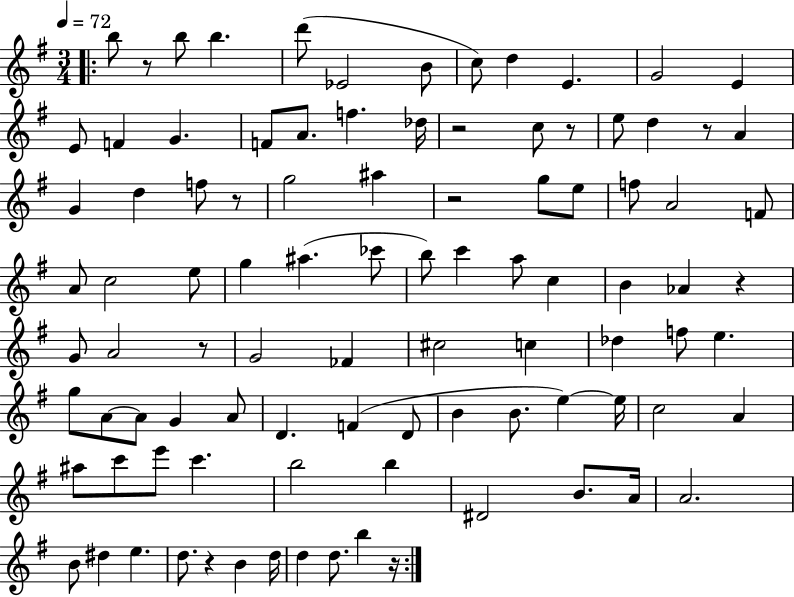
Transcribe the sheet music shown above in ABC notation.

X:1
T:
M:3/4
L:1/8
Q:1/4=72
K:G
|: b z b b3 | (d' _E4 B | c) d2 E3 | G4 E2 |
E =F2 G3 | =F A3/2 =f3 _d/2 | z4 c z | e d2 z A2 |
G2 d2 =f z | g4 ^a2 | z4 g e | =f A4 =F |
A c4 e | g2 (^a3 _c' | b) c'2 a c2 | B2 _A2 z2 |
G A4 z | G4 _F2 | ^c4 =c2 | _d2 =f e3 |
g A- A G2 A | D3 (=F2 D | B2 B3/2 e2-) e/2 | c4 A2 |
^a c' e' c'3 | b4 b2 | ^D4 B3/2 A/2 | A6 |
B ^d2 e3 | d3/2 z2 B2 d/2 | d2 d3/2 b2 z/2 :|